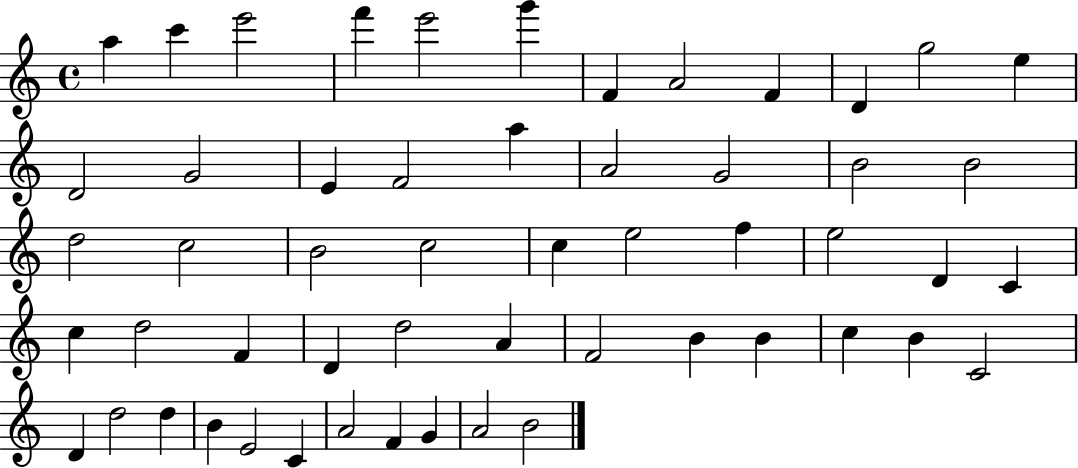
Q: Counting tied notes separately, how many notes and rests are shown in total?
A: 54